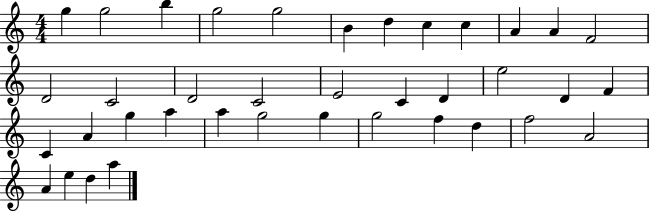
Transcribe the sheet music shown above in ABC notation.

X:1
T:
M:4/4
L:1/8
K:C
g2 g4 b2 | g4 g4 | B2 d2 c2 c2 | A2 A2 F4 |
D4 C4 | D4 C4 | E4 C2 D2 | e4 D2 F2 |
C2 A2 g2 a2 | a2 g4 g2 | g4 f2 d2 | f4 A4 |
A2 e2 d2 a2 |]